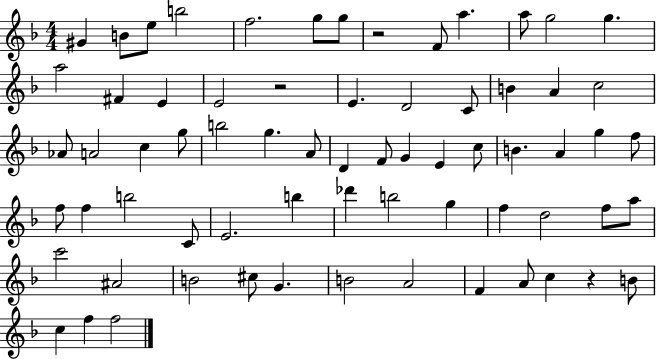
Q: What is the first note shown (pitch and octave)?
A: G#4